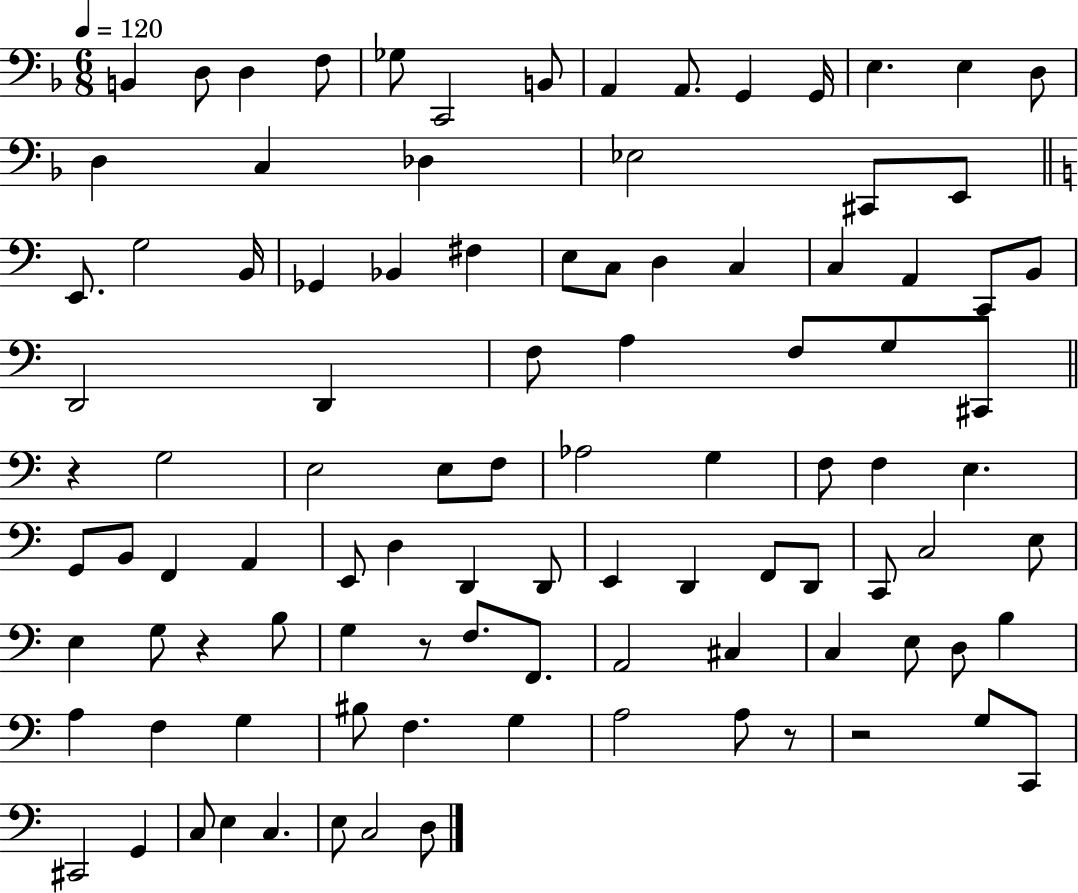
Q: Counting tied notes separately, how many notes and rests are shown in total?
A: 100